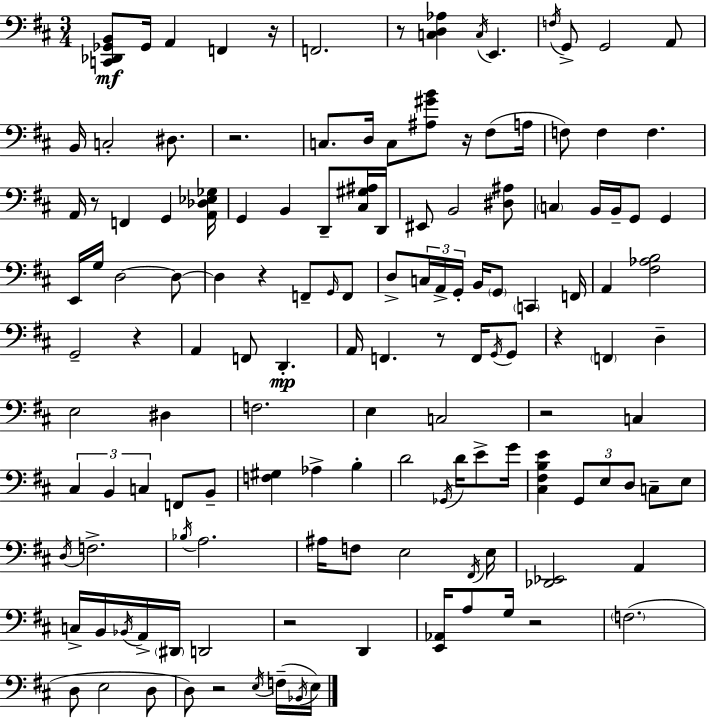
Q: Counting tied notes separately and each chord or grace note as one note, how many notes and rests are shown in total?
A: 138